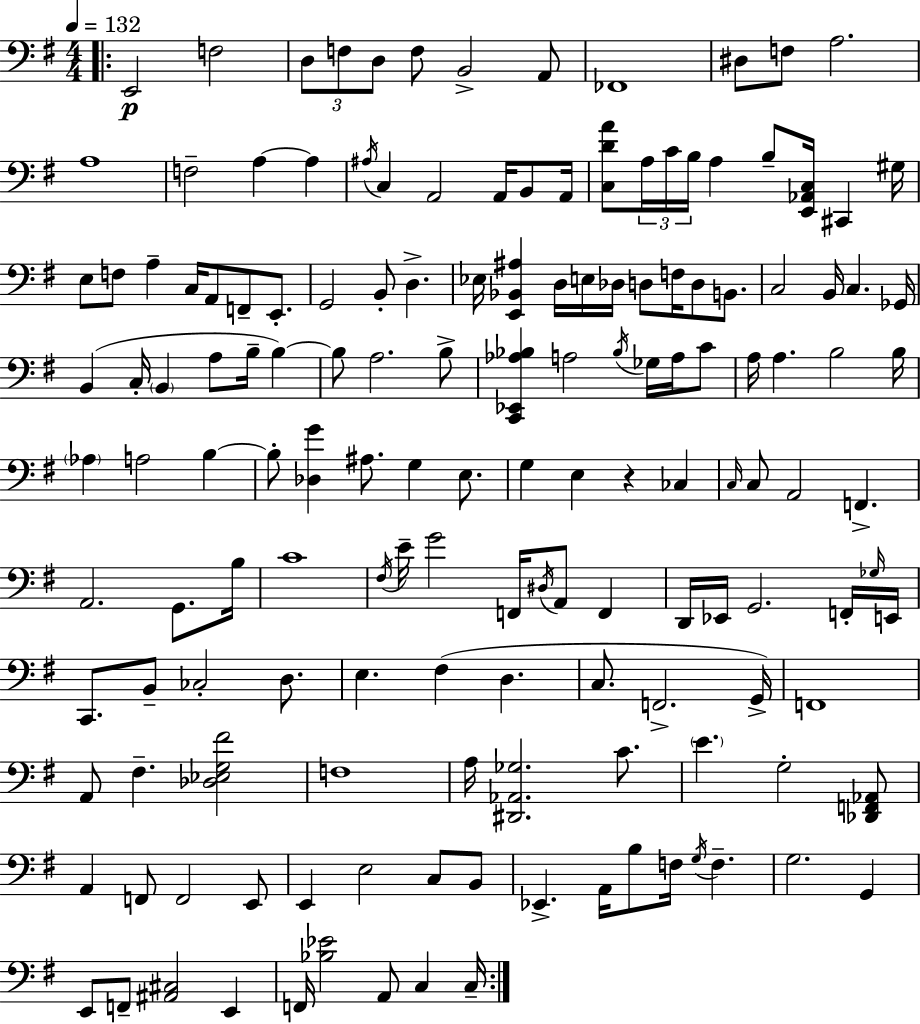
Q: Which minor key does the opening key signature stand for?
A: E minor